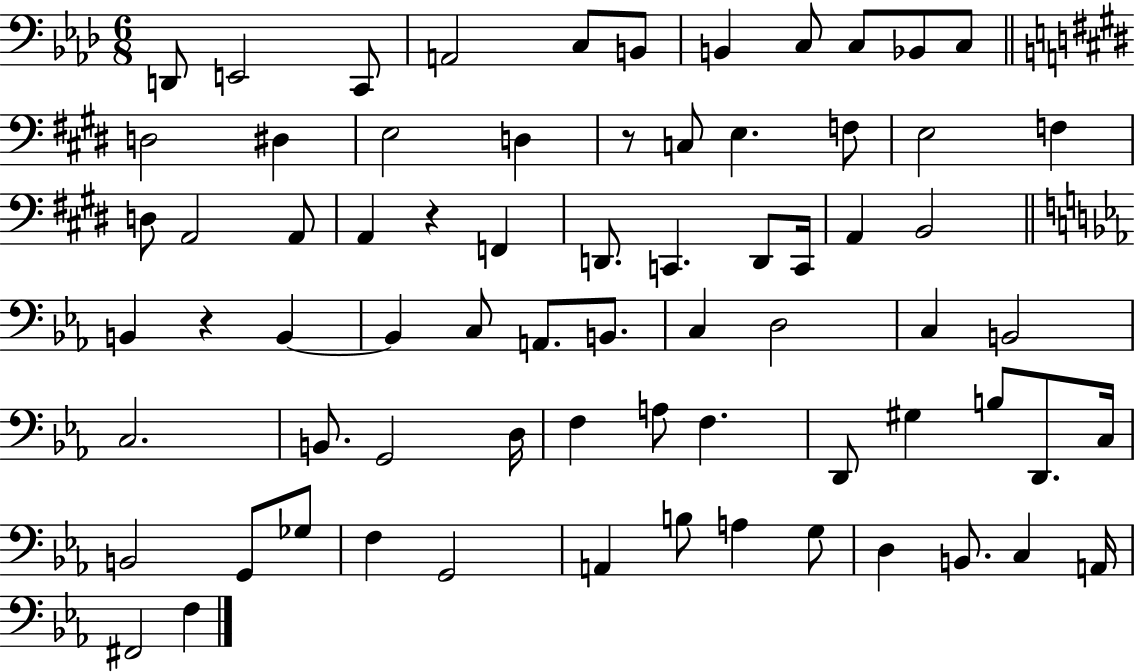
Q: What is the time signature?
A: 6/8